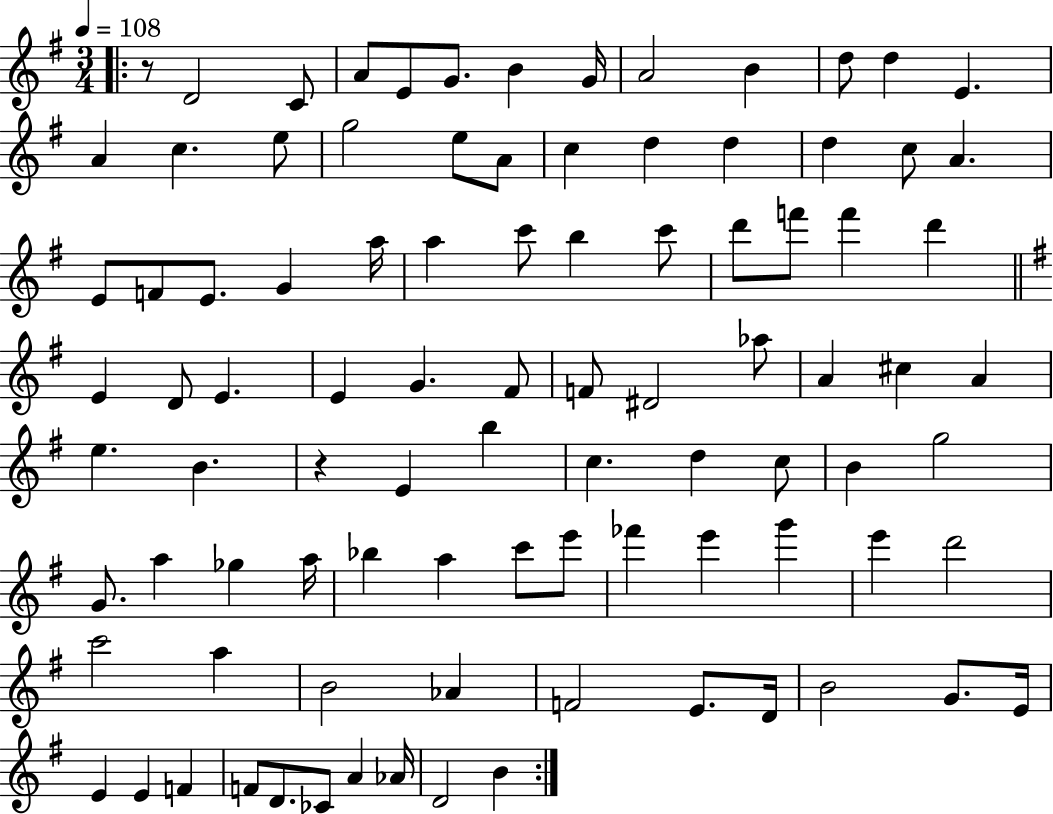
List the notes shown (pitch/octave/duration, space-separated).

R/e D4/h C4/e A4/e E4/e G4/e. B4/q G4/s A4/h B4/q D5/e D5/q E4/q. A4/q C5/q. E5/e G5/h E5/e A4/e C5/q D5/q D5/q D5/q C5/e A4/q. E4/e F4/e E4/e. G4/q A5/s A5/q C6/e B5/q C6/e D6/e F6/e F6/q D6/q E4/q D4/e E4/q. E4/q G4/q. F#4/e F4/e D#4/h Ab5/e A4/q C#5/q A4/q E5/q. B4/q. R/q E4/q B5/q C5/q. D5/q C5/e B4/q G5/h G4/e. A5/q Gb5/q A5/s Bb5/q A5/q C6/e E6/e Fb6/q E6/q G6/q E6/q D6/h C6/h A5/q B4/h Ab4/q F4/h E4/e. D4/s B4/h G4/e. E4/s E4/q E4/q F4/q F4/e D4/e. Cb4/e A4/q Ab4/s D4/h B4/q